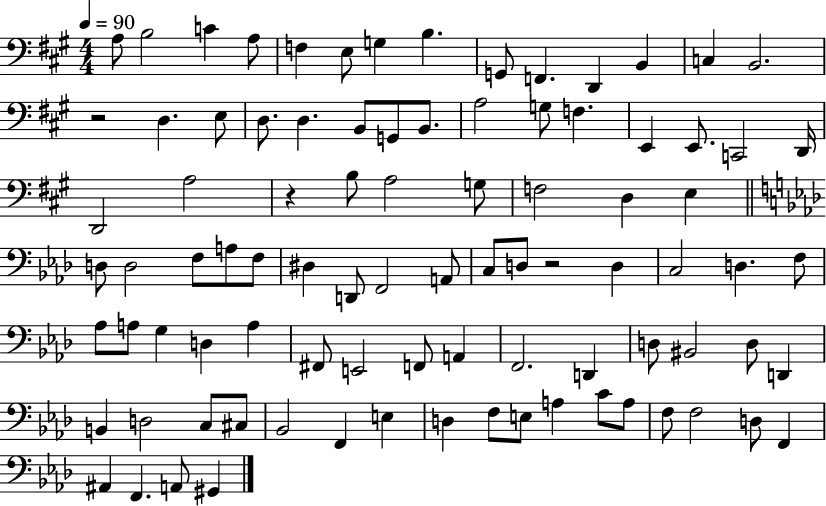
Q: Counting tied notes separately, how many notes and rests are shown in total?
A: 90